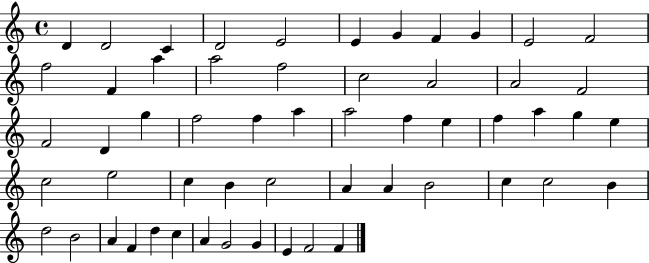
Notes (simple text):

D4/q D4/h C4/q D4/h E4/h E4/q G4/q F4/q G4/q E4/h F4/h F5/h F4/q A5/q A5/h F5/h C5/h A4/h A4/h F4/h F4/h D4/q G5/q F5/h F5/q A5/q A5/h F5/q E5/q F5/q A5/q G5/q E5/q C5/h E5/h C5/q B4/q C5/h A4/q A4/q B4/h C5/q C5/h B4/q D5/h B4/h A4/q F4/q D5/q C5/q A4/q G4/h G4/q E4/q F4/h F4/q